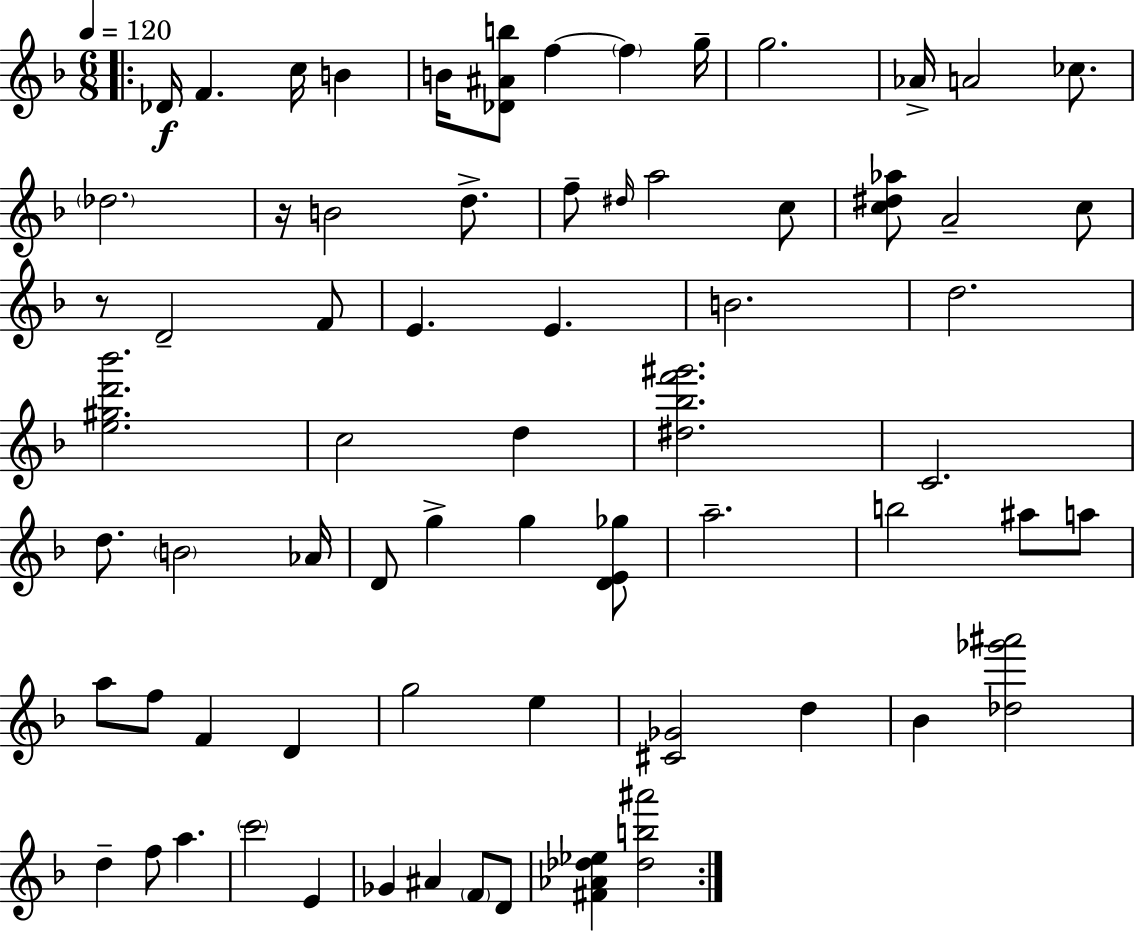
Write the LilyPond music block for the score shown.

{
  \clef treble
  \numericTimeSignature
  \time 6/8
  \key d \minor
  \tempo 4 = 120
  \repeat volta 2 { \bar ".|:" des'16\f f'4. c''16 b'4 | b'16 <des' ais' b''>8 f''4~ \parenthesize f''4 g''16-- | g''2. | aes'16-> a'2 ces''8. | \break \parenthesize des''2. | r16 b'2 d''8.-> | f''8-- \grace { dis''16 } a''2 c''8 | <c'' dis'' aes''>8 a'2-- c''8 | \break r8 d'2-- f'8 | e'4. e'4. | b'2. | d''2. | \break <e'' gis'' d''' bes'''>2. | c''2 d''4 | <dis'' bes'' f''' gis'''>2. | c'2. | \break d''8. \parenthesize b'2 aes'16 | d'8 g''4-> g''4 <d' e' ges''>8 | a''2.-- | b''2 ais''8 a''8 | \break a''8 f''8 f'4 d'4 | g''2 e''4 | <cis' ges'>2 d''4 | bes'4 <des'' ges''' ais'''>2 | \break d''4-- f''8 a''4. | \parenthesize c'''2 e'4 | ges'4 ais'4 \parenthesize f'8 d'8 | <fis' aes' des'' ees''>4 <des'' b'' ais'''>2 | \break }
}